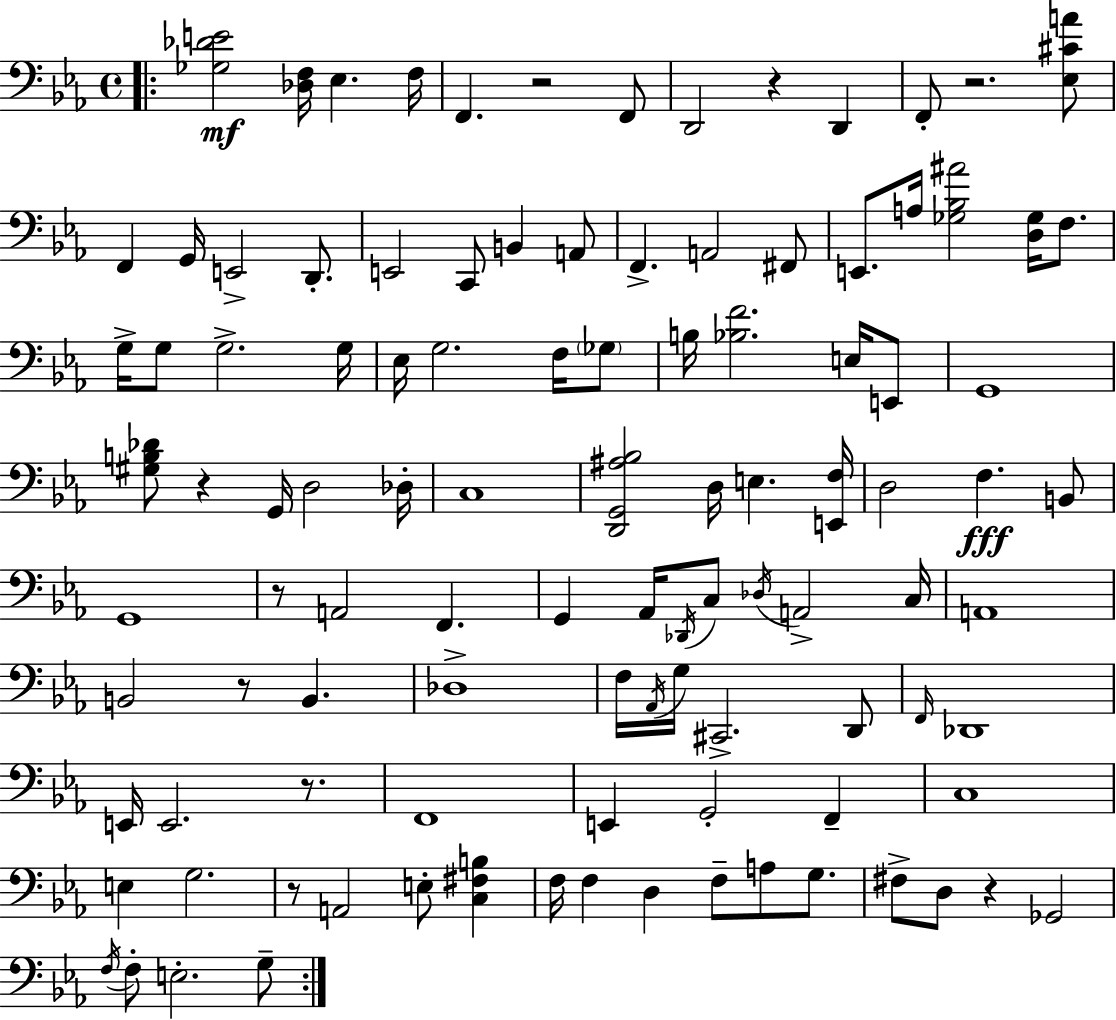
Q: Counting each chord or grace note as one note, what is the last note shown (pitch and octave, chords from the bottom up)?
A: G3